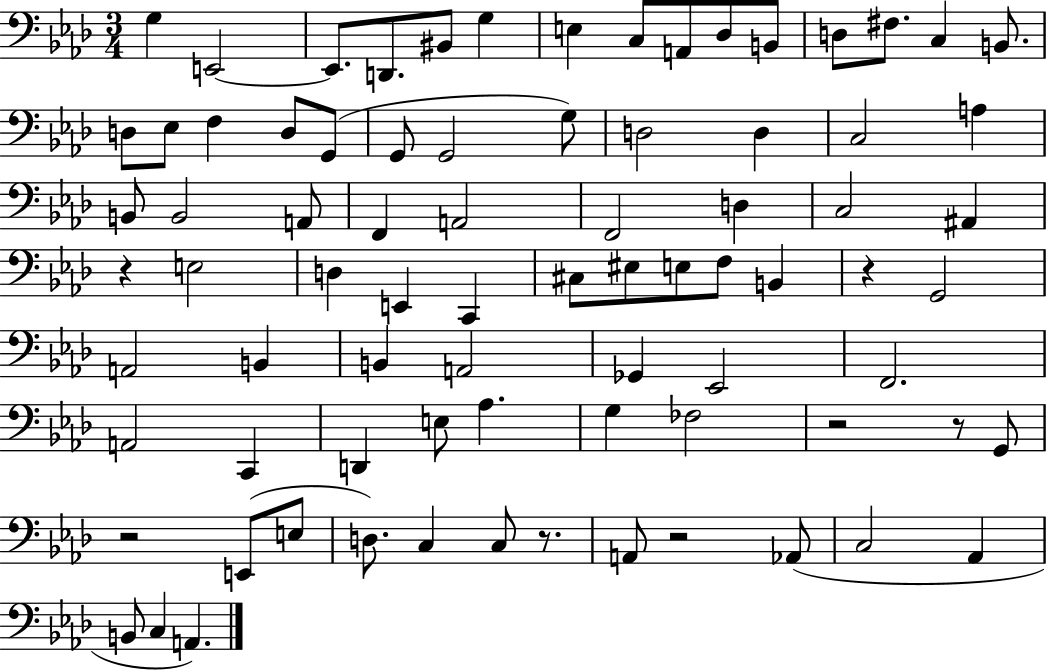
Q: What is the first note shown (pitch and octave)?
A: G3